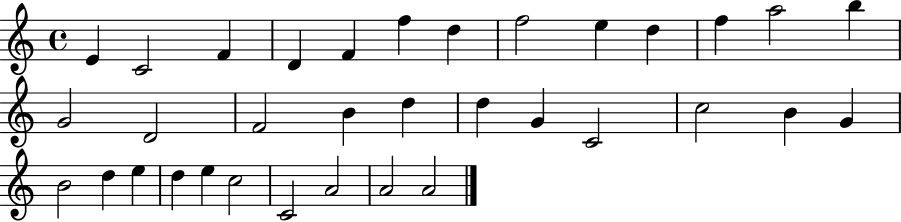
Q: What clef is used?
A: treble